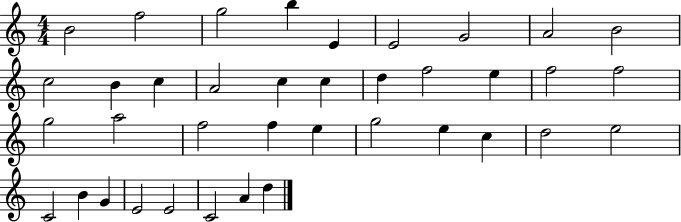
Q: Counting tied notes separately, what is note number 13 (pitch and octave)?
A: A4